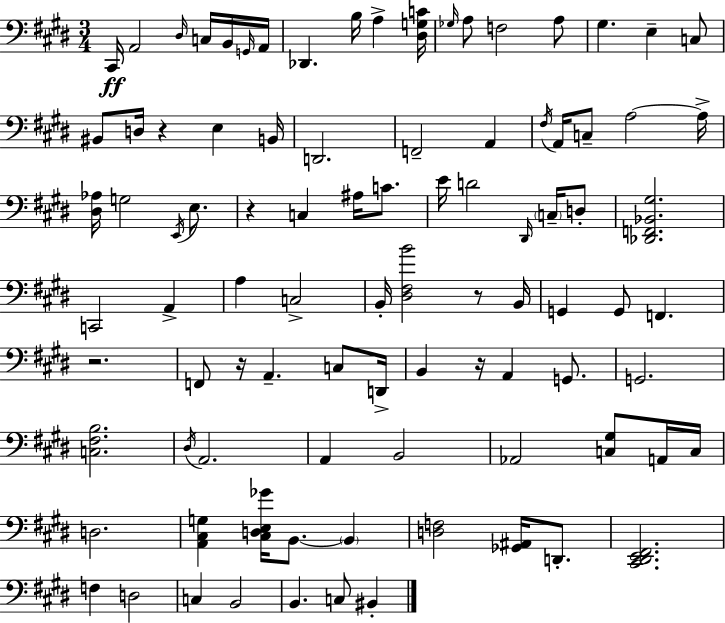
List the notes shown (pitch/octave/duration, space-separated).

C#2/s A2/h {D#3/s} C3/s B2/s {G2/s} A2/s Db2/q. B3/s A3/q [D#3,G3,C4]/s {Gb3/s} A3/e F3/h A3/e G#3/q. E3/q C3/e B#2/e D3/s R/q E3/q B2/s D2/h. F2/h A2/q {F#3/s} A2/s C3/e A3/h A3/s [D#3,Ab3]/s G3/h {E2/s} E3/e. R/q C3/q A#3/s C4/e. E4/s D4/h {D#2/s} C3/s D3/e [Db2,F2,Bb2,G#3]/h. C2/h A2/q A3/q C3/h B2/s [D#3,F#3,B4]/h R/e B2/s G2/q G2/e F2/q. R/h. F2/e R/s A2/q. C3/e D2/s B2/q R/s A2/q G2/e. G2/h. [C3,F#3,B3]/h. {D#3/s} A2/h. A2/q B2/h Ab2/h [C3,G#3]/e A2/s C3/s D3/h. [A2,C#3,G3]/q [C#3,D3,E3,Gb4]/s B2/e. B2/q [D3,F3]/h [Gb2,A#2]/s D2/e. [C#2,D#2,E2,F#2]/h. F3/q D3/h C3/q B2/h B2/q. C3/e B#2/q